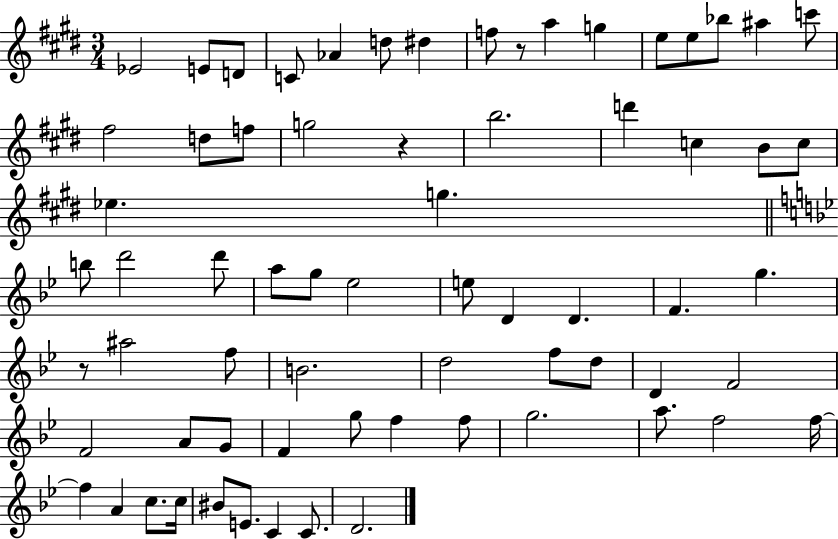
{
  \clef treble
  \numericTimeSignature
  \time 3/4
  \key e \major
  ees'2 e'8 d'8 | c'8 aes'4 d''8 dis''4 | f''8 r8 a''4 g''4 | e''8 e''8 bes''8 ais''4 c'''8 | \break fis''2 d''8 f''8 | g''2 r4 | b''2. | d'''4 c''4 b'8 c''8 | \break ees''4. g''4. | \bar "||" \break \key bes \major b''8 d'''2 d'''8 | a''8 g''8 ees''2 | e''8 d'4 d'4. | f'4. g''4. | \break r8 ais''2 f''8 | b'2. | d''2 f''8 d''8 | d'4 f'2 | \break f'2 a'8 g'8 | f'4 g''8 f''4 f''8 | g''2. | a''8. f''2 f''16~ | \break f''4 a'4 c''8. c''16 | bis'8 e'8. c'4 c'8. | d'2. | \bar "|."
}